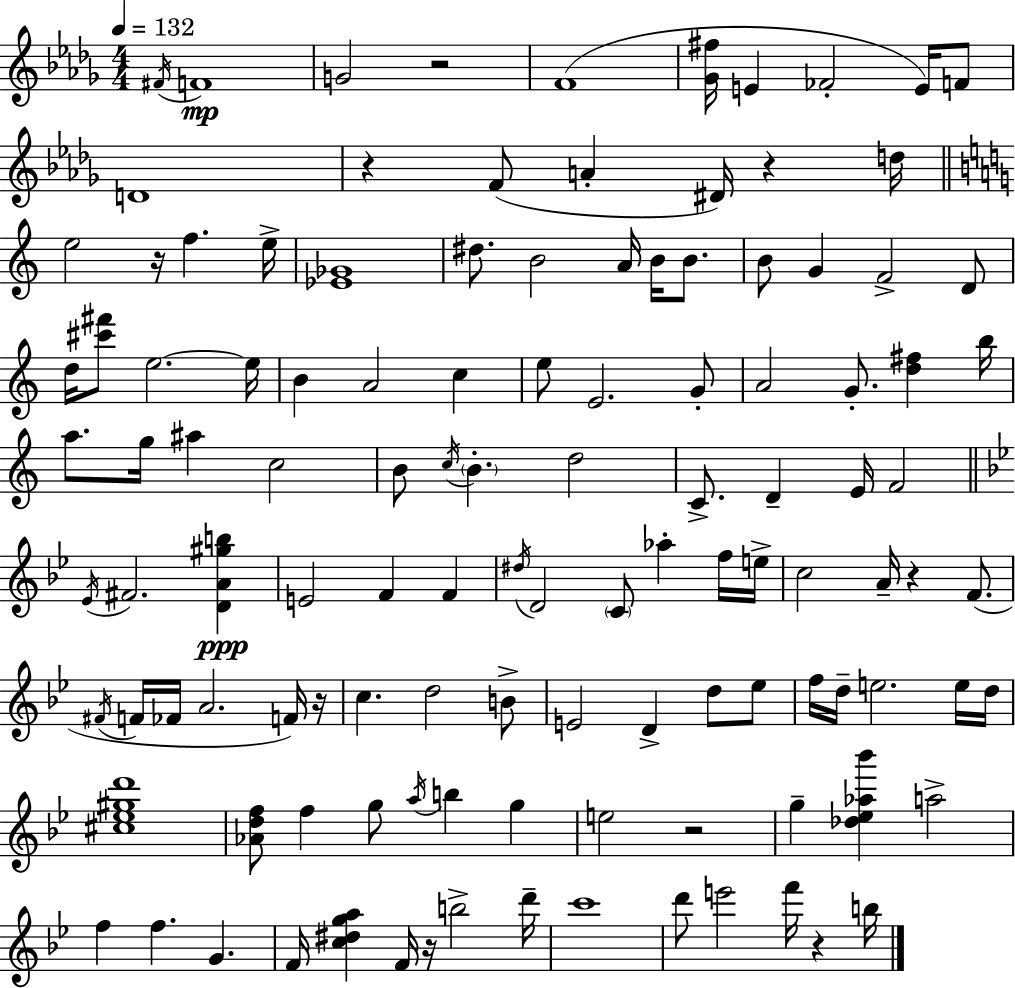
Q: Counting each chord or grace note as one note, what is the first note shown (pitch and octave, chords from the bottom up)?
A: F#4